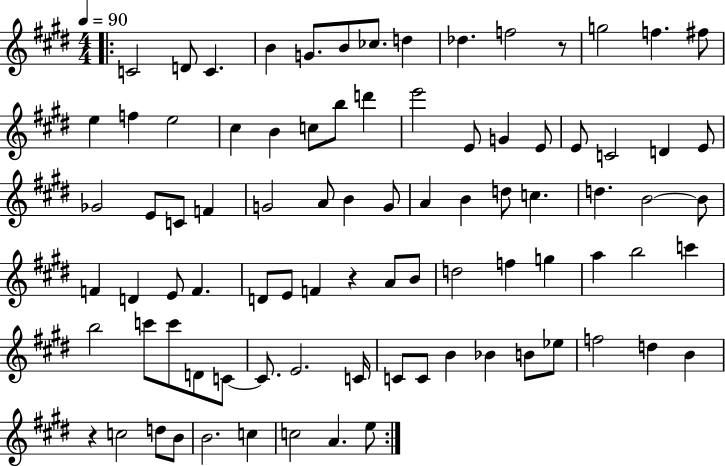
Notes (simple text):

C4/h D4/e C4/q. B4/q G4/e. B4/e Cb5/e. D5/q Db5/q. F5/h R/e G5/h F5/q. F#5/e E5/q F5/q E5/h C#5/q B4/q C5/e B5/e D6/q E6/h E4/e G4/q E4/e E4/e C4/h D4/q E4/e Gb4/h E4/e C4/e F4/q G4/h A4/e B4/q G4/e A4/q B4/q D5/e C5/q. D5/q. B4/h B4/e F4/q D4/q E4/e F4/q. D4/e E4/e F4/q R/q A4/e B4/e D5/h F5/q G5/q A5/q B5/h C6/q B5/h C6/e C6/e D4/e C4/e C4/e. E4/h. C4/s C4/e C4/e B4/q Bb4/q B4/e Eb5/e F5/h D5/q B4/q R/q C5/h D5/e B4/e B4/h. C5/q C5/h A4/q. E5/e